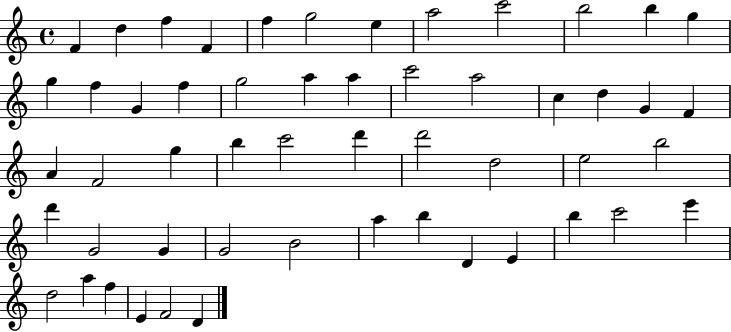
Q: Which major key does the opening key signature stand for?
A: C major